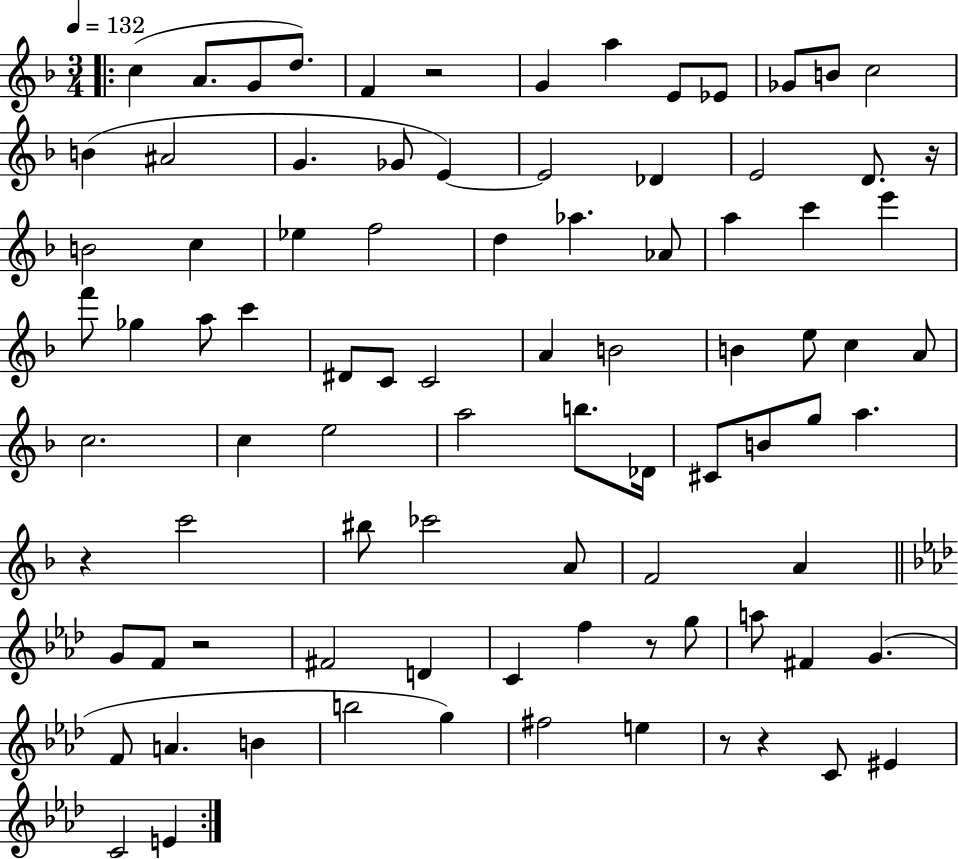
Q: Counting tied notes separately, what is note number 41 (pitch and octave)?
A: B4